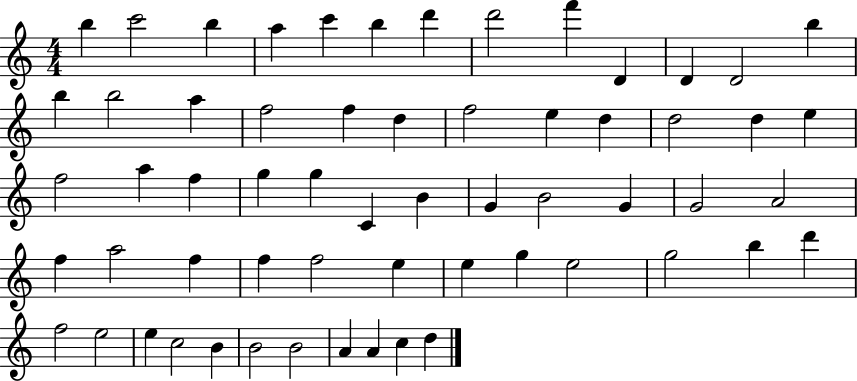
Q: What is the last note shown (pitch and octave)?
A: D5